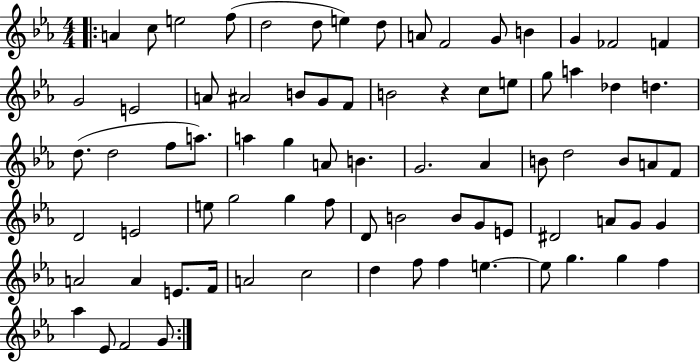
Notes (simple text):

A4/q C5/e E5/h F5/e D5/h D5/e E5/q D5/e A4/e F4/h G4/e B4/q G4/q Fb4/h F4/q G4/h E4/h A4/e A#4/h B4/e G4/e F4/e B4/h R/q C5/e E5/e G5/e A5/q Db5/q D5/q. D5/e. D5/h F5/e A5/e. A5/q G5/q A4/e B4/q. G4/h. Ab4/q B4/e D5/h B4/e A4/e F4/e D4/h E4/h E5/e G5/h G5/q F5/e D4/e B4/h B4/e G4/e E4/e D#4/h A4/e G4/e G4/q A4/h A4/q E4/e. F4/s A4/h C5/h D5/q F5/e F5/q E5/q. E5/e G5/q. G5/q F5/q Ab5/q Eb4/e F4/h G4/e